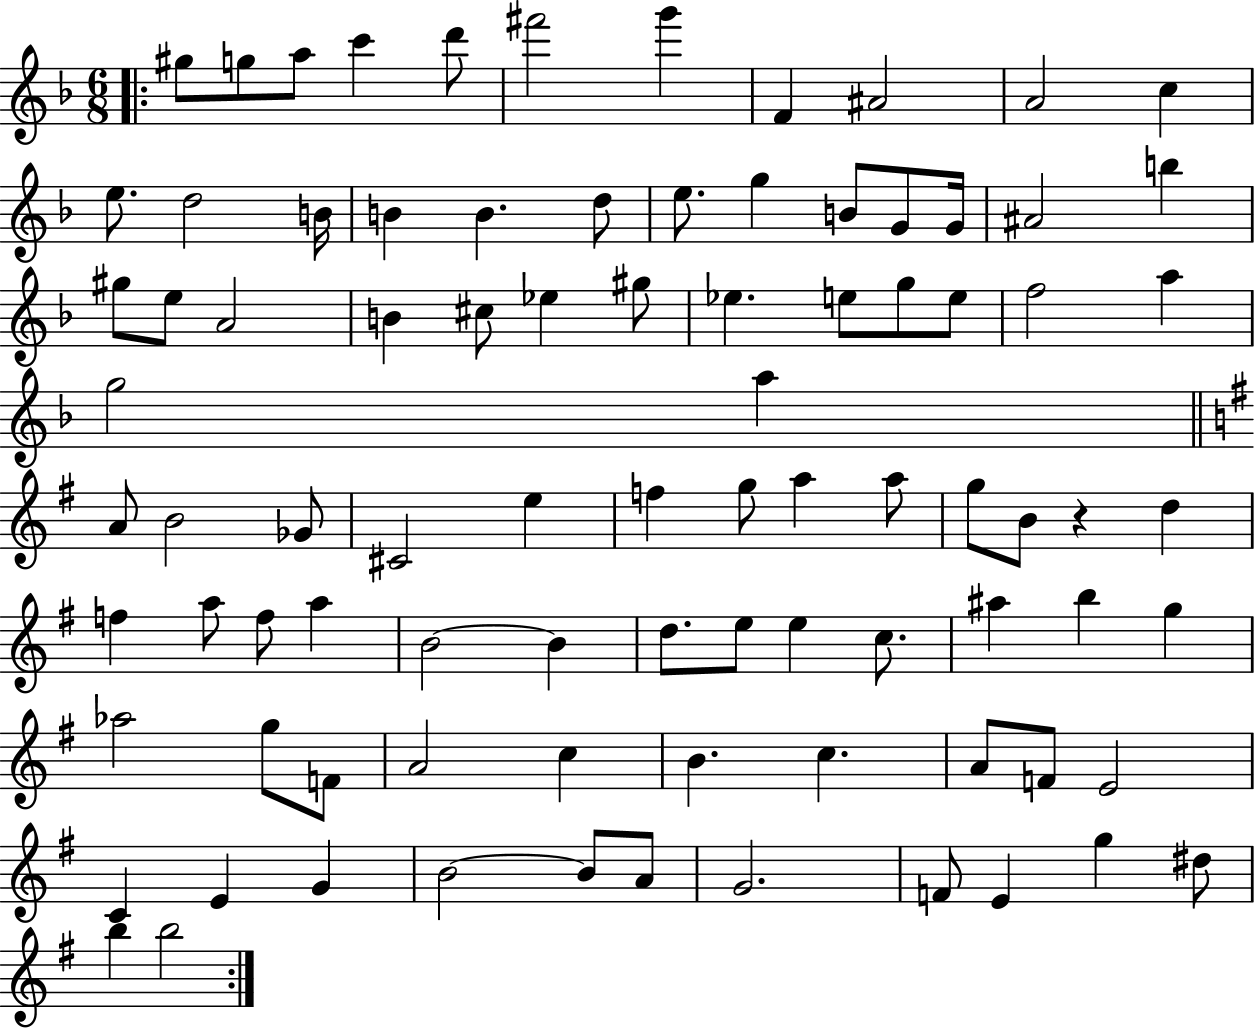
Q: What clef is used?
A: treble